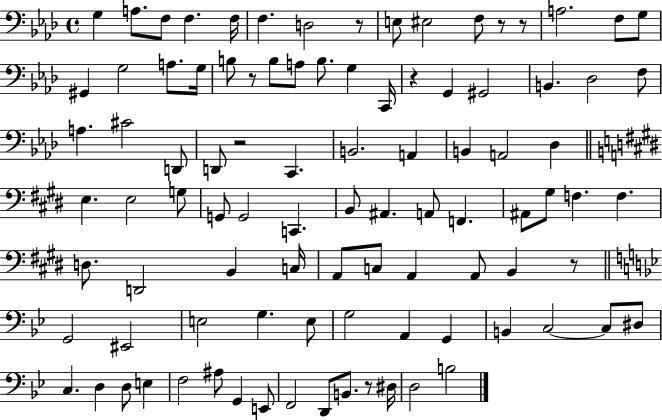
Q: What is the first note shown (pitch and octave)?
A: G3